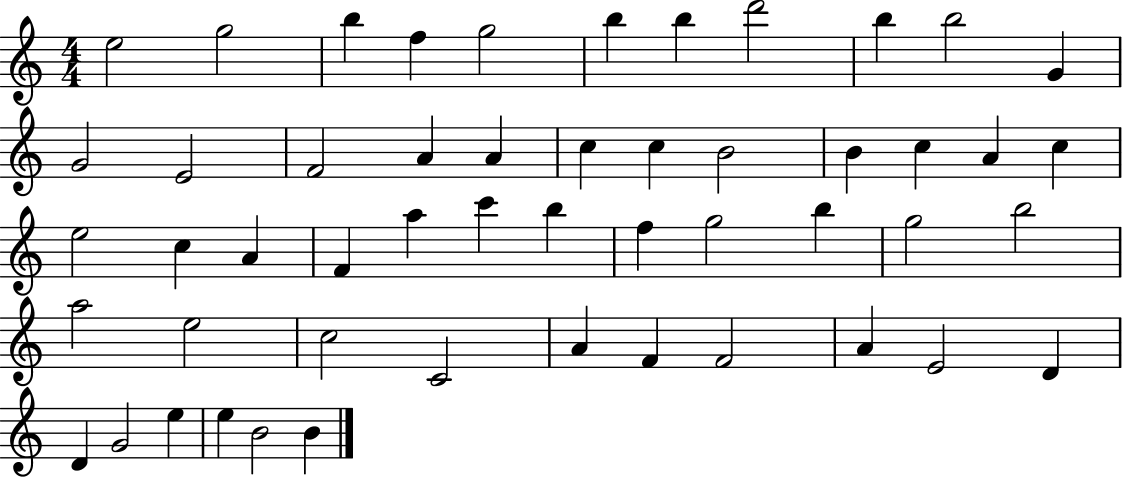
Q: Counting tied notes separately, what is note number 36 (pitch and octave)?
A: A5